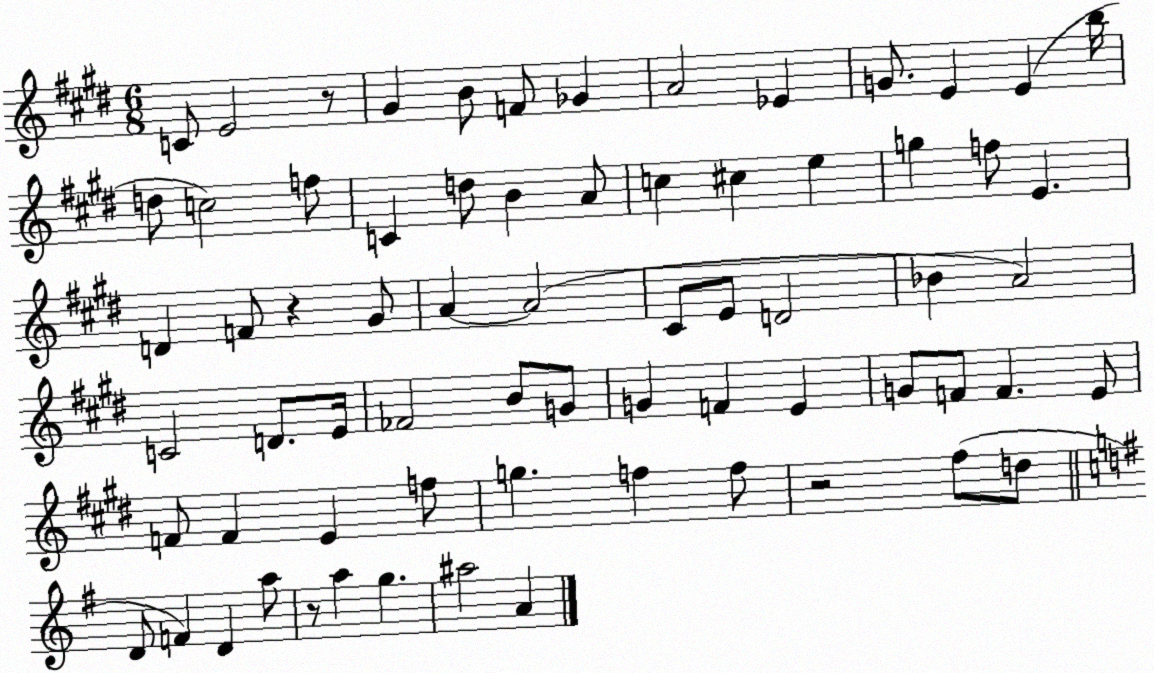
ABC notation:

X:1
T:
M:6/8
L:1/8
K:E
=C E4 z | G2 B =F _G2 | A4 _E2 | =G3/2 E2 (E2 b/2 |
=d =c4) =f | =C2 =d B2 A | =c2 ^c2 e2 | =g2 =f E3 |
=D2 =F z2 G | A2- (A4 | C E =D4 | _B2 A4) |
=C4 =D3/2 E/2 | _F4 B =G | =G2 =F2 E2 | =G =F =F3 E |
=F =F2 E2 =f | =g3 =f2 =f | z4 (f =d ||
K:G
D =F2) D2 a | z a2 g3 | ^a4 =A2 |]